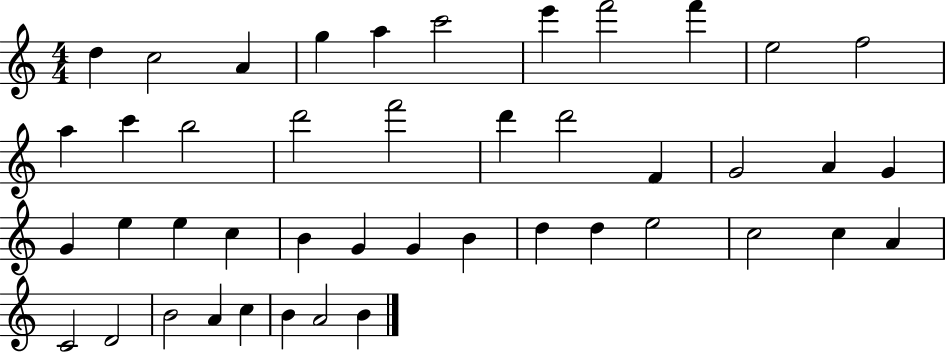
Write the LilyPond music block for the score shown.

{
  \clef treble
  \numericTimeSignature
  \time 4/4
  \key c \major
  d''4 c''2 a'4 | g''4 a''4 c'''2 | e'''4 f'''2 f'''4 | e''2 f''2 | \break a''4 c'''4 b''2 | d'''2 f'''2 | d'''4 d'''2 f'4 | g'2 a'4 g'4 | \break g'4 e''4 e''4 c''4 | b'4 g'4 g'4 b'4 | d''4 d''4 e''2 | c''2 c''4 a'4 | \break c'2 d'2 | b'2 a'4 c''4 | b'4 a'2 b'4 | \bar "|."
}